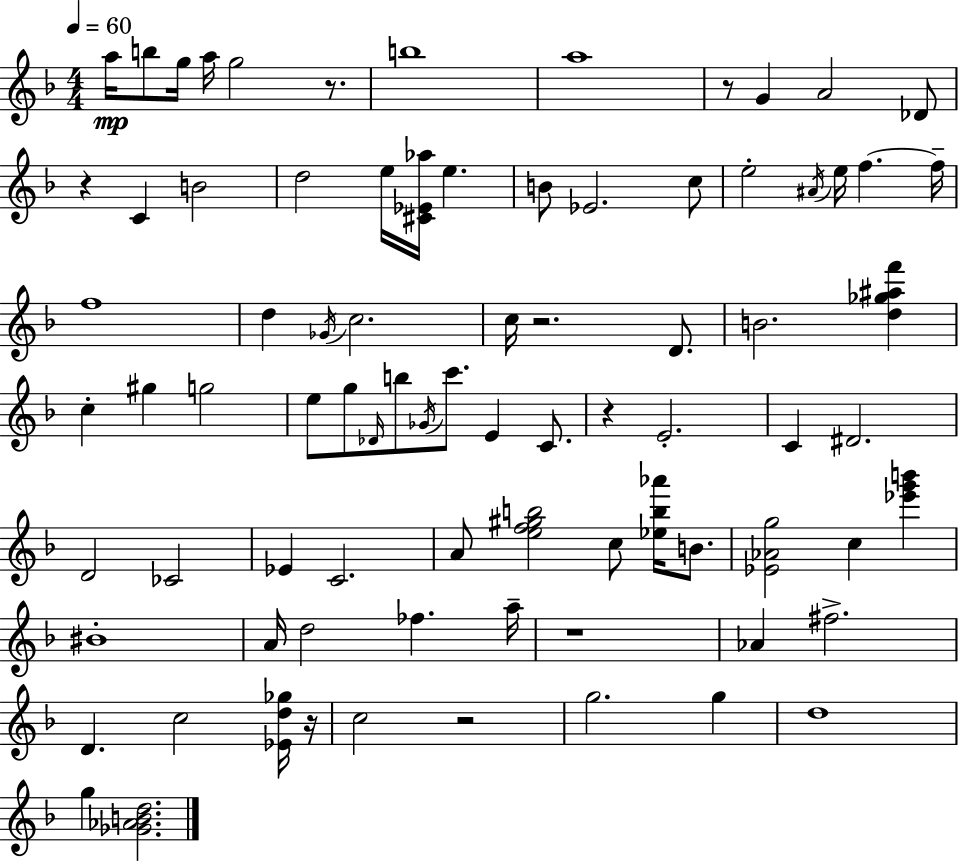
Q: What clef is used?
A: treble